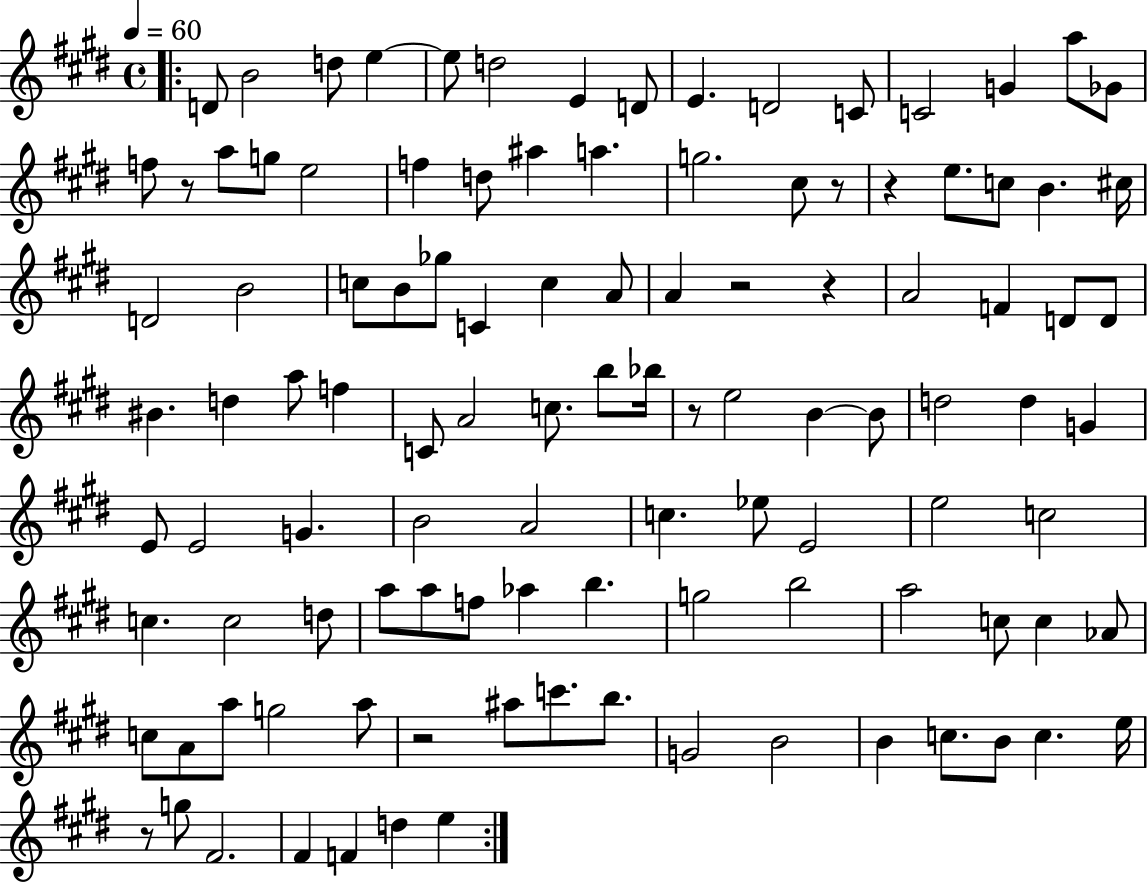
D4/e B4/h D5/e E5/q E5/e D5/h E4/q D4/e E4/q. D4/h C4/e C4/h G4/q A5/e Gb4/e F5/e R/e A5/e G5/e E5/h F5/q D5/e A#5/q A5/q. G5/h. C#5/e R/e R/q E5/e. C5/e B4/q. C#5/s D4/h B4/h C5/e B4/e Gb5/e C4/q C5/q A4/e A4/q R/h R/q A4/h F4/q D4/e D4/e B#4/q. D5/q A5/e F5/q C4/e A4/h C5/e. B5/e Bb5/s R/e E5/h B4/q B4/e D5/h D5/q G4/q E4/e E4/h G4/q. B4/h A4/h C5/q. Eb5/e E4/h E5/h C5/h C5/q. C5/h D5/e A5/e A5/e F5/e Ab5/q B5/q. G5/h B5/h A5/h C5/e C5/q Ab4/e C5/e A4/e A5/e G5/h A5/e R/h A#5/e C6/e. B5/e. G4/h B4/h B4/q C5/e. B4/e C5/q. E5/s R/e G5/e F#4/h. F#4/q F4/q D5/q E5/q